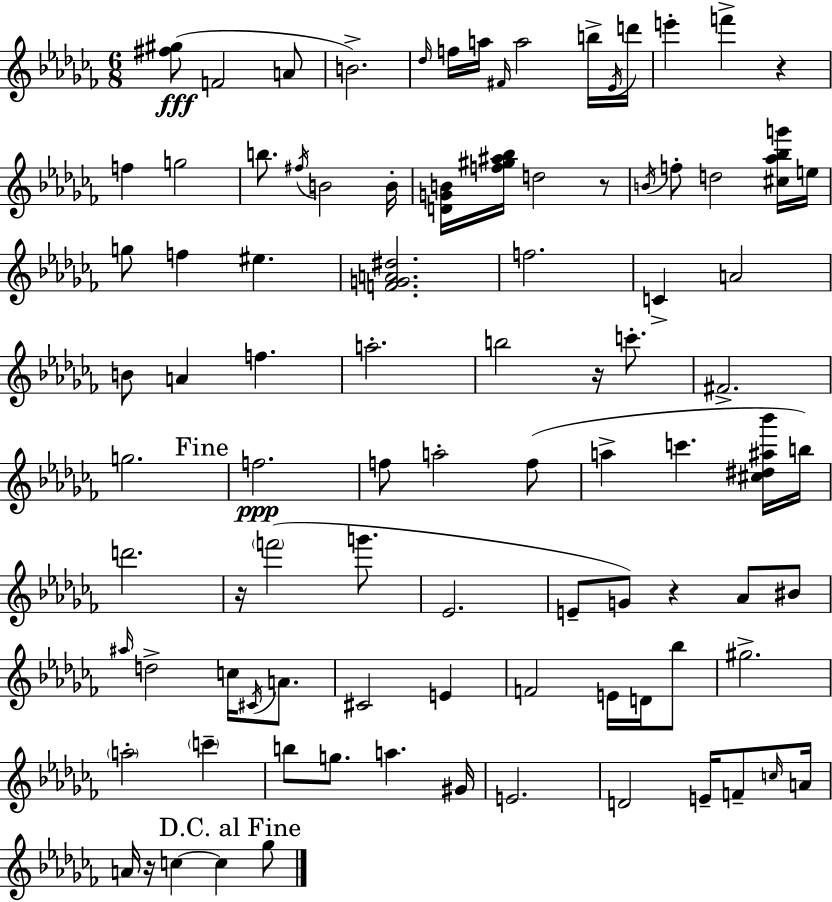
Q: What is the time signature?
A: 6/8